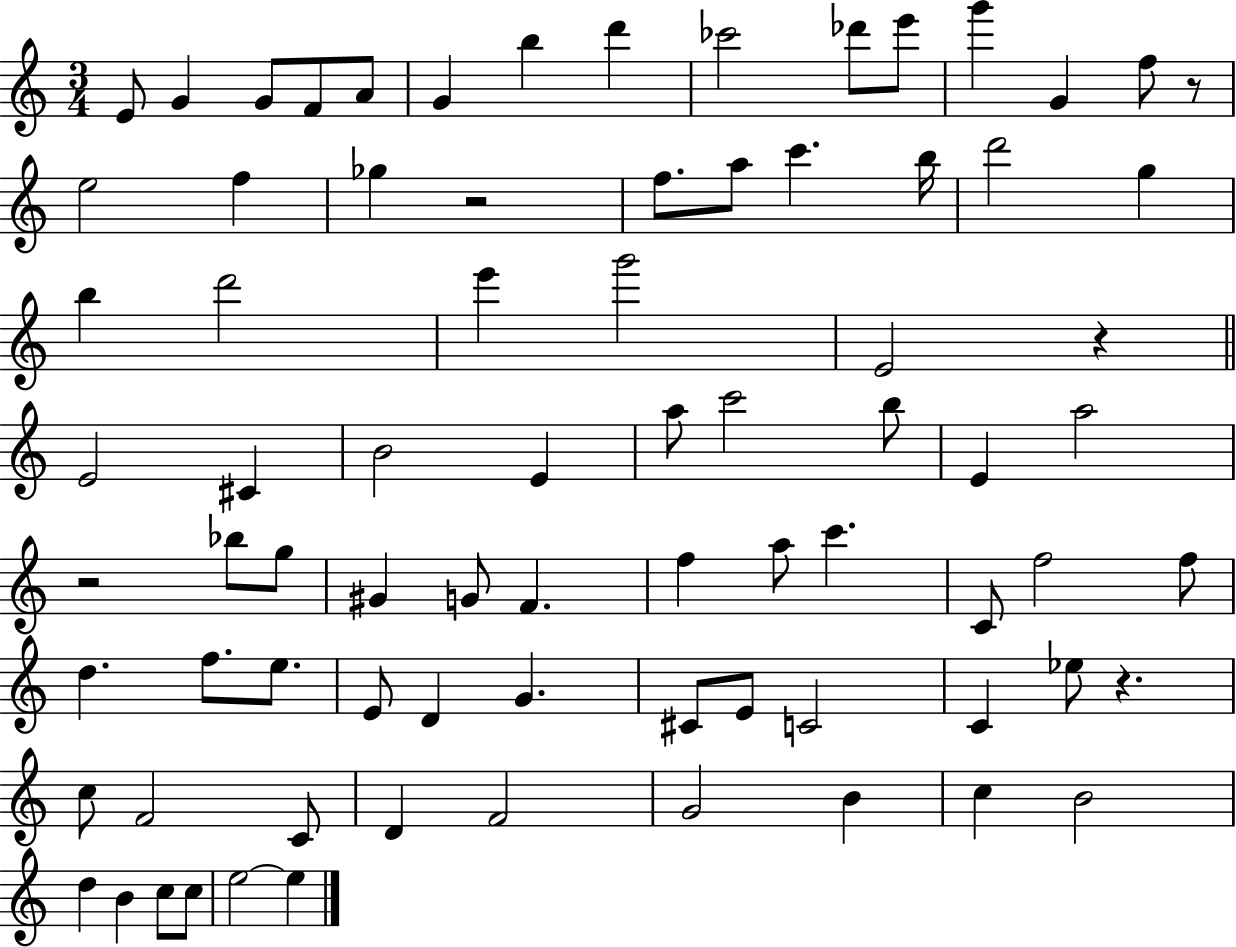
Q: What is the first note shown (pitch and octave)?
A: E4